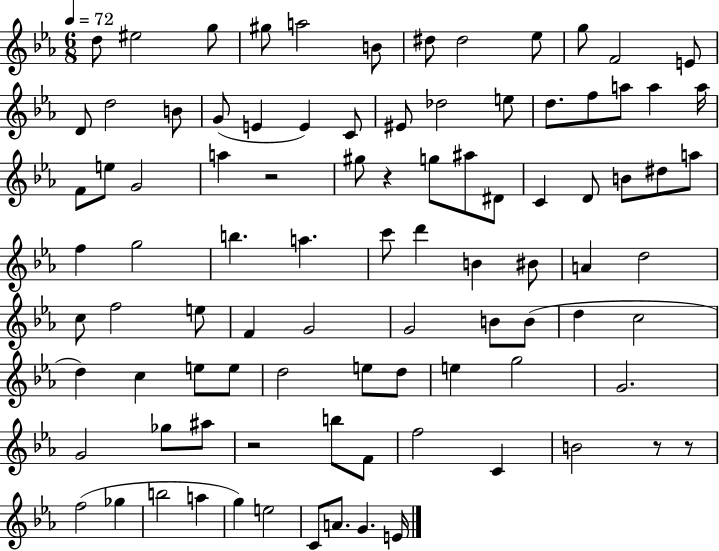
{
  \clef treble
  \numericTimeSignature
  \time 6/8
  \key ees \major
  \tempo 4 = 72
  d''8 eis''2 g''8 | gis''8 a''2 b'8 | dis''8 dis''2 ees''8 | g''8 f'2 e'8 | \break d'8 d''2 b'8 | g'8( e'4 e'4) c'8 | eis'8 des''2 e''8 | d''8. f''8 a''8 a''4 a''16 | \break f'8 e''8 g'2 | a''4 r2 | gis''8 r4 g''8 ais''8 dis'8 | c'4 d'8 b'8 dis''8 a''8 | \break f''4 g''2 | b''4. a''4. | c'''8 d'''4 b'4 bis'8 | a'4 d''2 | \break c''8 f''2 e''8 | f'4 g'2 | g'2 b'8 b'8( | d''4 c''2 | \break d''4) c''4 e''8 e''8 | d''2 e''8 d''8 | e''4 g''2 | g'2. | \break g'2 ges''8 ais''8 | r2 b''8 f'8 | f''2 c'4 | b'2 r8 r8 | \break f''2( ges''4 | b''2 a''4 | g''4) e''2 | c'8 a'8. g'4. e'16 | \break \bar "|."
}